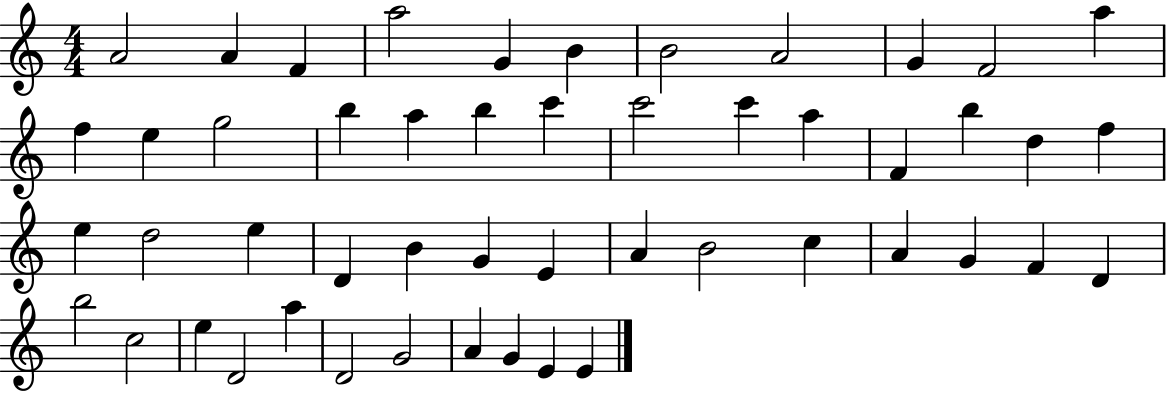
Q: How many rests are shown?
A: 0